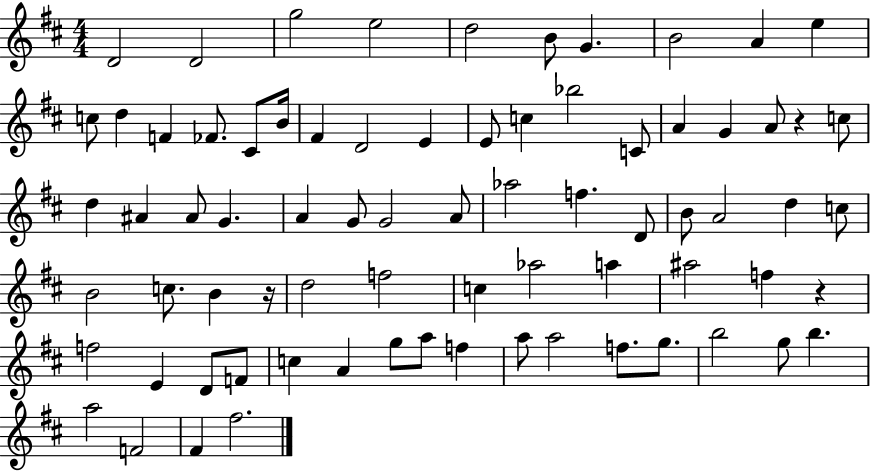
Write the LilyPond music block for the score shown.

{
  \clef treble
  \numericTimeSignature
  \time 4/4
  \key d \major
  d'2 d'2 | g''2 e''2 | d''2 b'8 g'4. | b'2 a'4 e''4 | \break c''8 d''4 f'4 fes'8. cis'8 b'16 | fis'4 d'2 e'4 | e'8 c''4 bes''2 c'8 | a'4 g'4 a'8 r4 c''8 | \break d''4 ais'4 ais'8 g'4. | a'4 g'8 g'2 a'8 | aes''2 f''4. d'8 | b'8 a'2 d''4 c''8 | \break b'2 c''8. b'4 r16 | d''2 f''2 | c''4 aes''2 a''4 | ais''2 f''4 r4 | \break f''2 e'4 d'8 f'8 | c''4 a'4 g''8 a''8 f''4 | a''8 a''2 f''8. g''8. | b''2 g''8 b''4. | \break a''2 f'2 | fis'4 fis''2. | \bar "|."
}